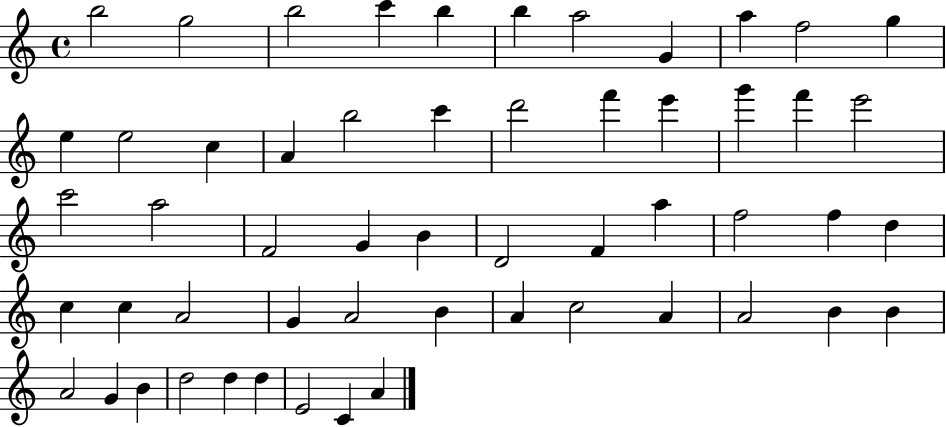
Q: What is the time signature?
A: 4/4